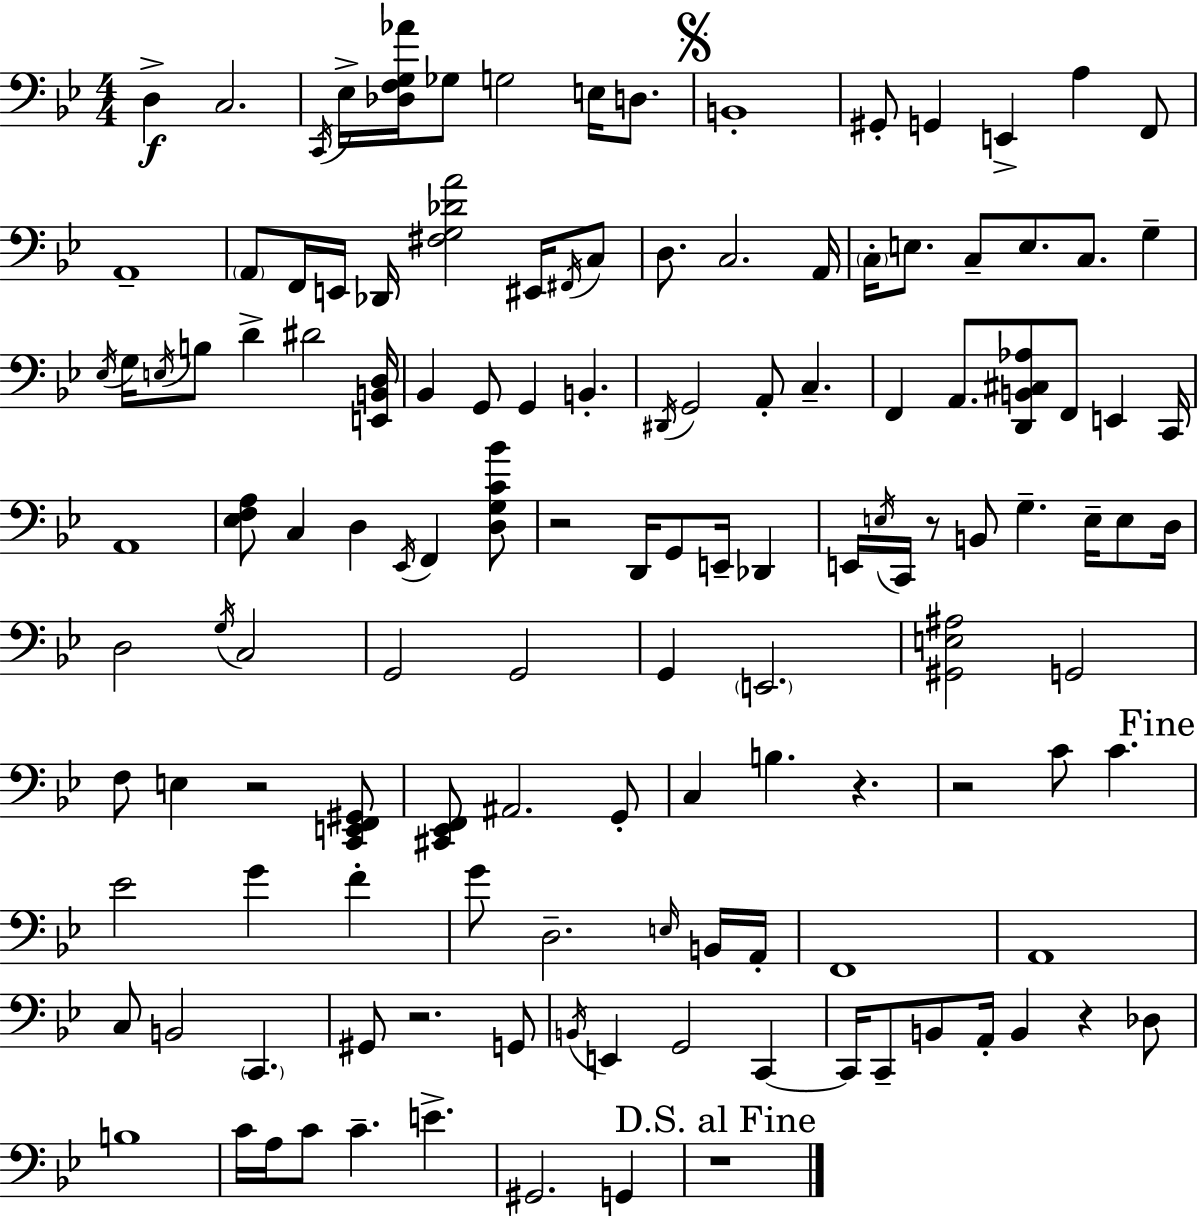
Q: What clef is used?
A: bass